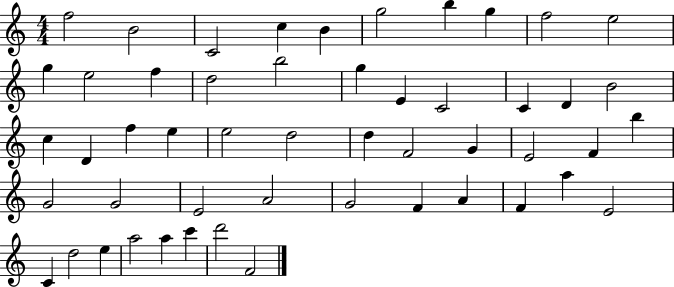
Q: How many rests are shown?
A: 0